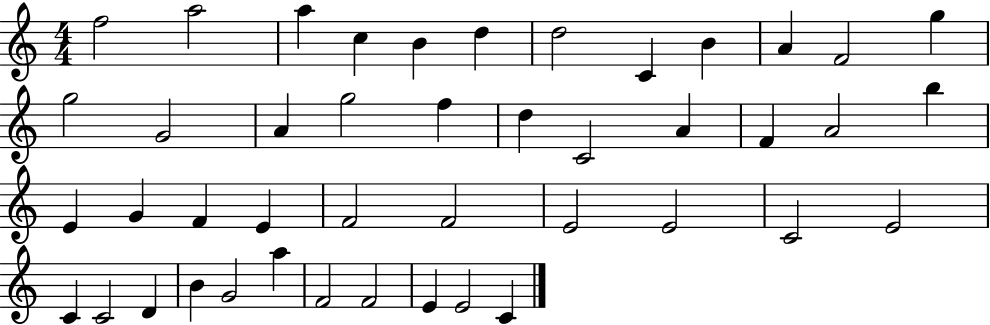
{
  \clef treble
  \numericTimeSignature
  \time 4/4
  \key c \major
  f''2 a''2 | a''4 c''4 b'4 d''4 | d''2 c'4 b'4 | a'4 f'2 g''4 | \break g''2 g'2 | a'4 g''2 f''4 | d''4 c'2 a'4 | f'4 a'2 b''4 | \break e'4 g'4 f'4 e'4 | f'2 f'2 | e'2 e'2 | c'2 e'2 | \break c'4 c'2 d'4 | b'4 g'2 a''4 | f'2 f'2 | e'4 e'2 c'4 | \break \bar "|."
}